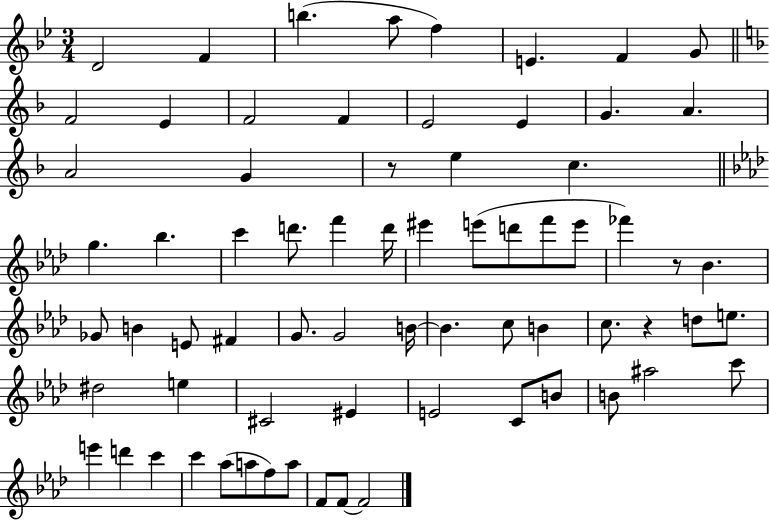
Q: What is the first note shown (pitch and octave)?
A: D4